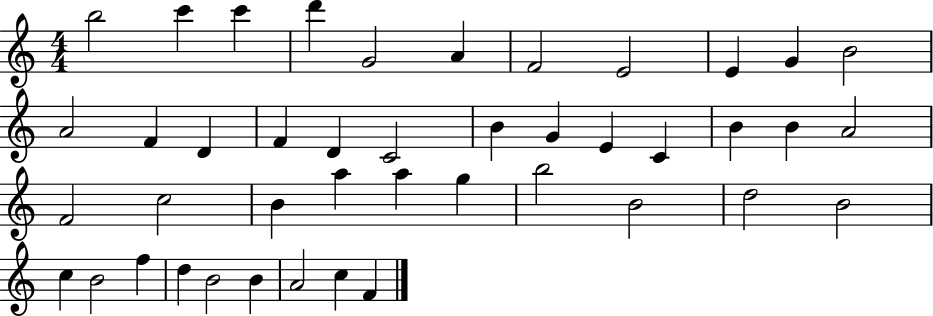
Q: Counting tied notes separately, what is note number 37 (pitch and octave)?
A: F5